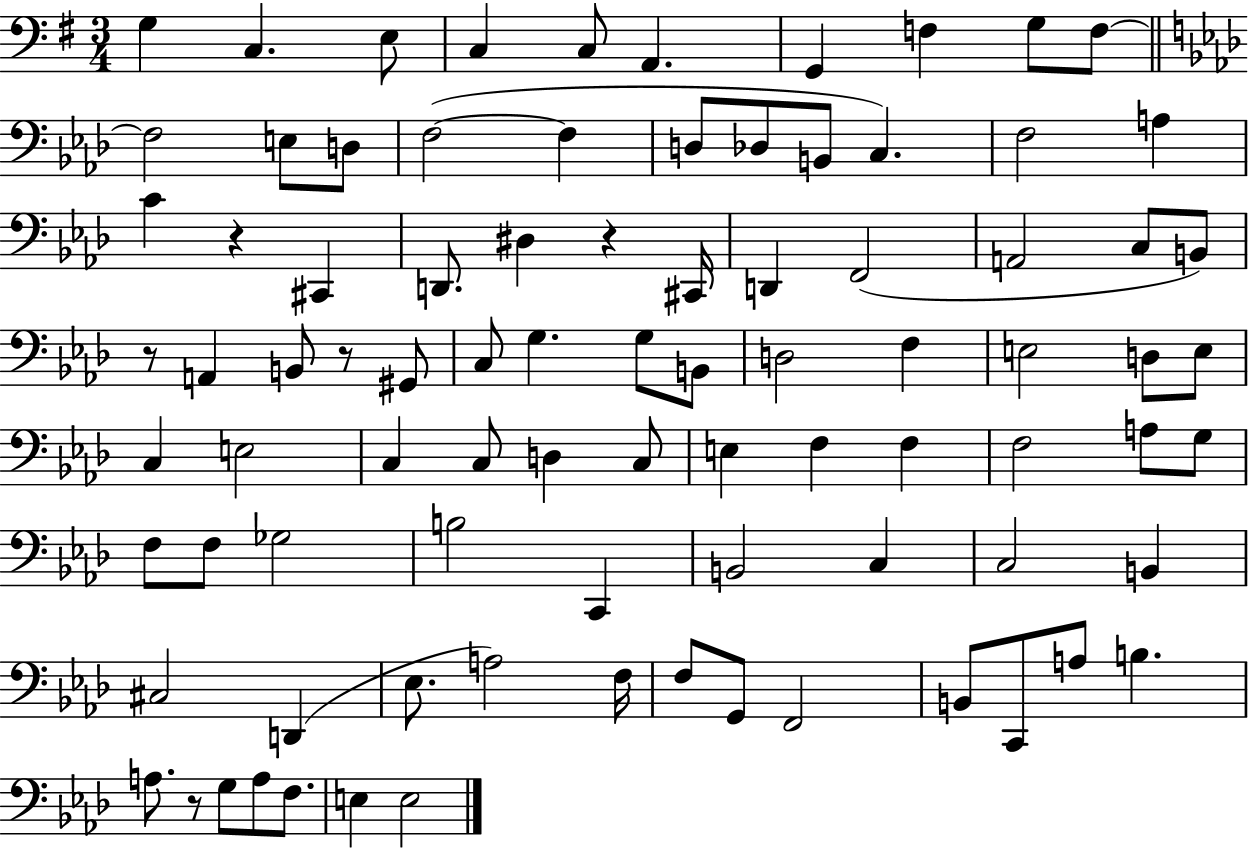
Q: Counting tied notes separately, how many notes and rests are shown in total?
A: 87